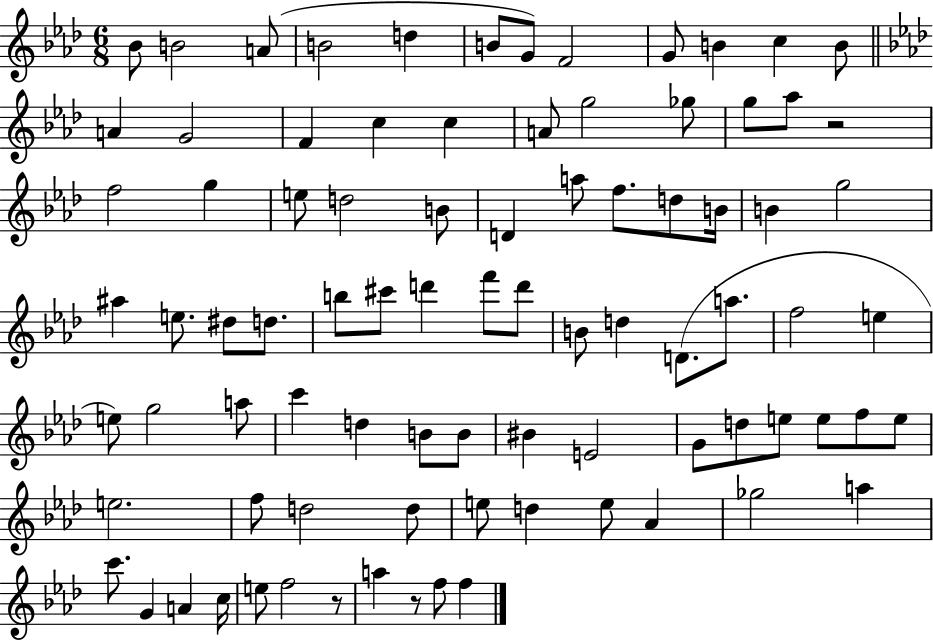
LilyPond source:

{
  \clef treble
  \numericTimeSignature
  \time 6/8
  \key aes \major
  bes'8 b'2 a'8( | b'2 d''4 | b'8 g'8) f'2 | g'8 b'4 c''4 b'8 | \break \bar "||" \break \key aes \major a'4 g'2 | f'4 c''4 c''4 | a'8 g''2 ges''8 | g''8 aes''8 r2 | \break f''2 g''4 | e''8 d''2 b'8 | d'4 a''8 f''8. d''8 b'16 | b'4 g''2 | \break ais''4 e''8. dis''8 d''8. | b''8 cis'''8 d'''4 f'''8 d'''8 | b'8 d''4 d'8.( a''8. | f''2 e''4 | \break e''8) g''2 a''8 | c'''4 d''4 b'8 b'8 | bis'4 e'2 | g'8 d''8 e''8 e''8 f''8 e''8 | \break e''2. | f''8 d''2 d''8 | e''8 d''4 e''8 aes'4 | ges''2 a''4 | \break c'''8. g'4 a'4 c''16 | e''8 f''2 r8 | a''4 r8 f''8 f''4 | \bar "|."
}